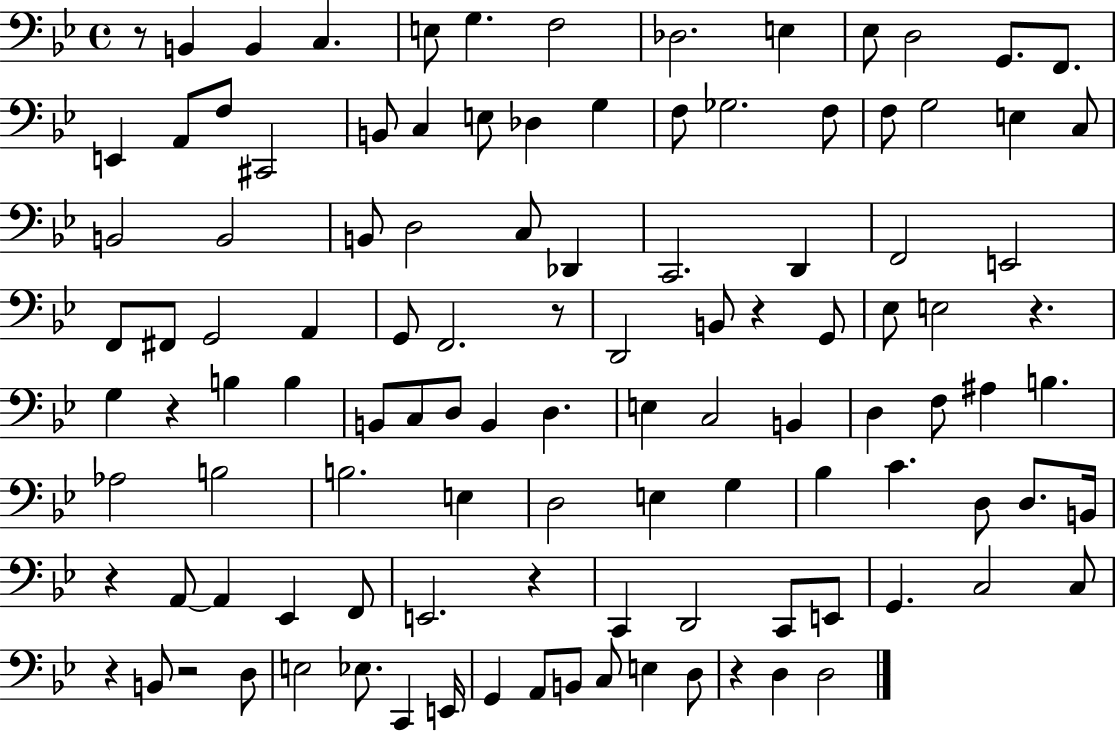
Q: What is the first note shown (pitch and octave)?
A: B2